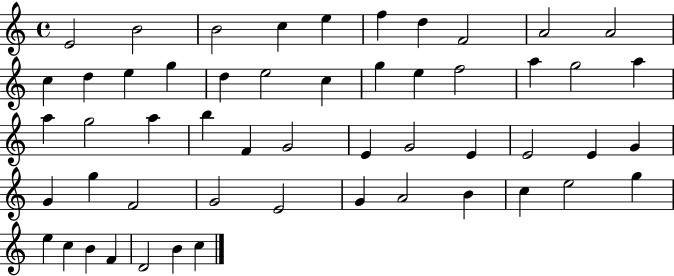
{
  \clef treble
  \time 4/4
  \defaultTimeSignature
  \key c \major
  e'2 b'2 | b'2 c''4 e''4 | f''4 d''4 f'2 | a'2 a'2 | \break c''4 d''4 e''4 g''4 | d''4 e''2 c''4 | g''4 e''4 f''2 | a''4 g''2 a''4 | \break a''4 g''2 a''4 | b''4 f'4 g'2 | e'4 g'2 e'4 | e'2 e'4 g'4 | \break g'4 g''4 f'2 | g'2 e'2 | g'4 a'2 b'4 | c''4 e''2 g''4 | \break e''4 c''4 b'4 f'4 | d'2 b'4 c''4 | \bar "|."
}